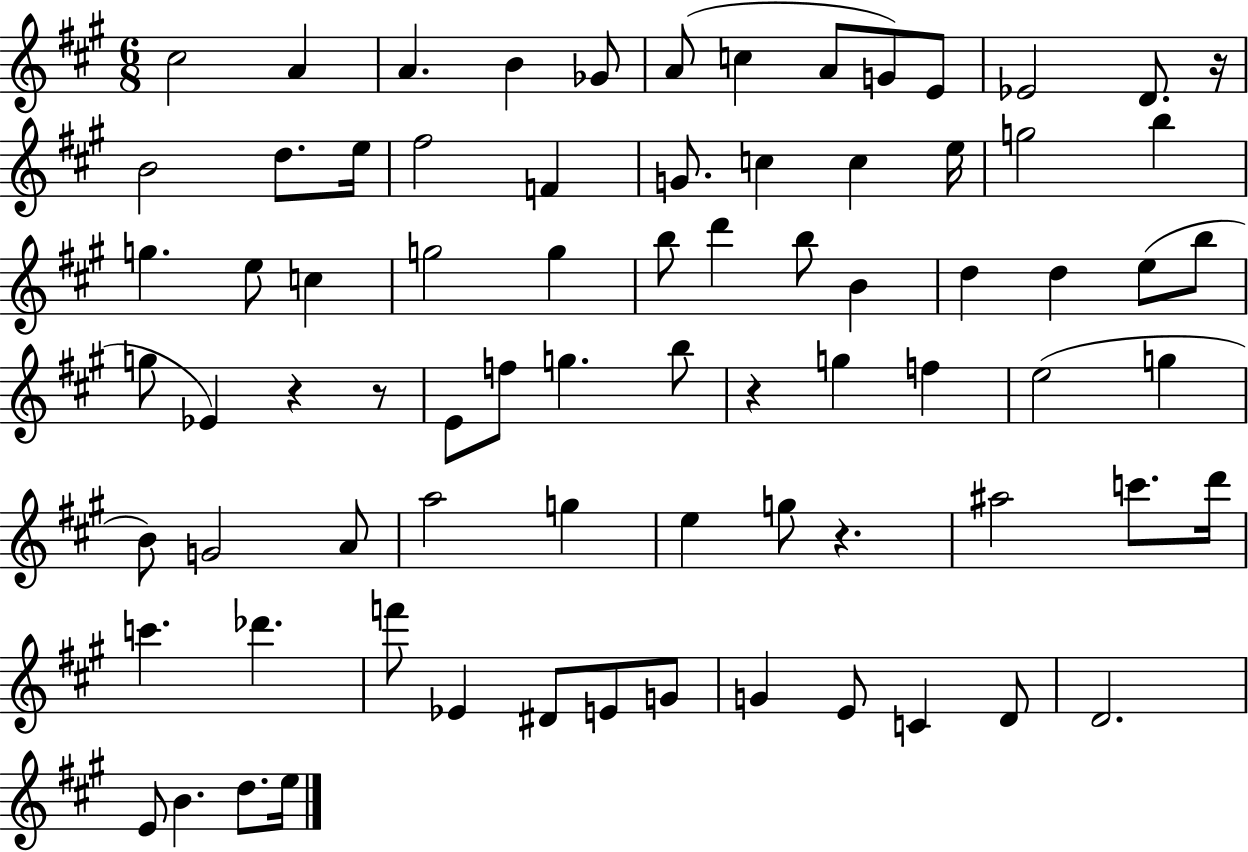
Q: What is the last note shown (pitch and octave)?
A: E5